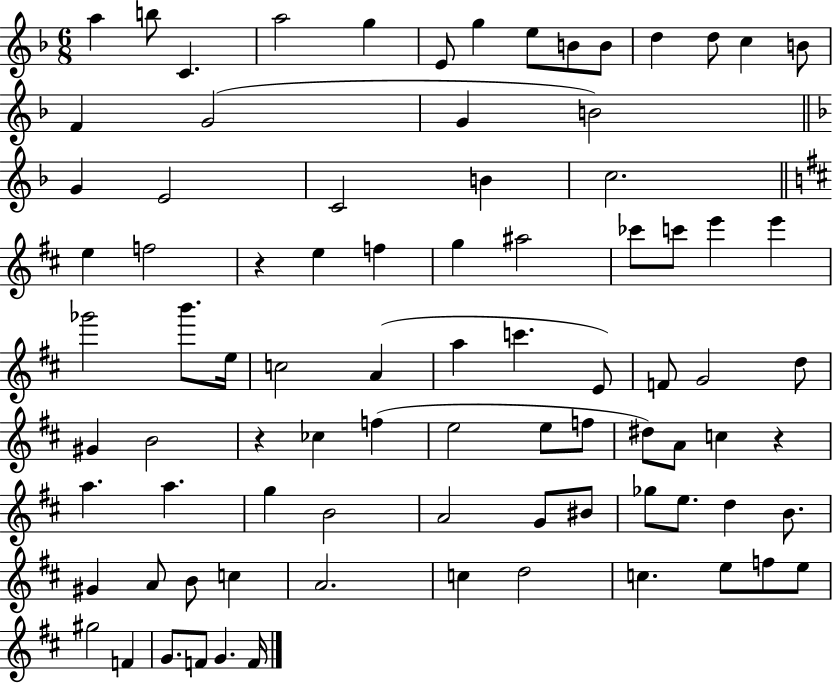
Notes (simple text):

A5/q B5/e C4/q. A5/h G5/q E4/e G5/q E5/e B4/e B4/e D5/q D5/e C5/q B4/e F4/q G4/h G4/q B4/h G4/q E4/h C4/h B4/q C5/h. E5/q F5/h R/q E5/q F5/q G5/q A#5/h Cb6/e C6/e E6/q E6/q Gb6/h B6/e. E5/s C5/h A4/q A5/q C6/q. E4/e F4/e G4/h D5/e G#4/q B4/h R/q Cb5/q F5/q E5/h E5/e F5/e D#5/e A4/e C5/q R/q A5/q. A5/q. G5/q B4/h A4/h G4/e B#4/e Gb5/e E5/e. D5/q B4/e. G#4/q A4/e B4/e C5/q A4/h. C5/q D5/h C5/q. E5/e F5/e E5/e G#5/h F4/q G4/e. F4/e G4/q. F4/s